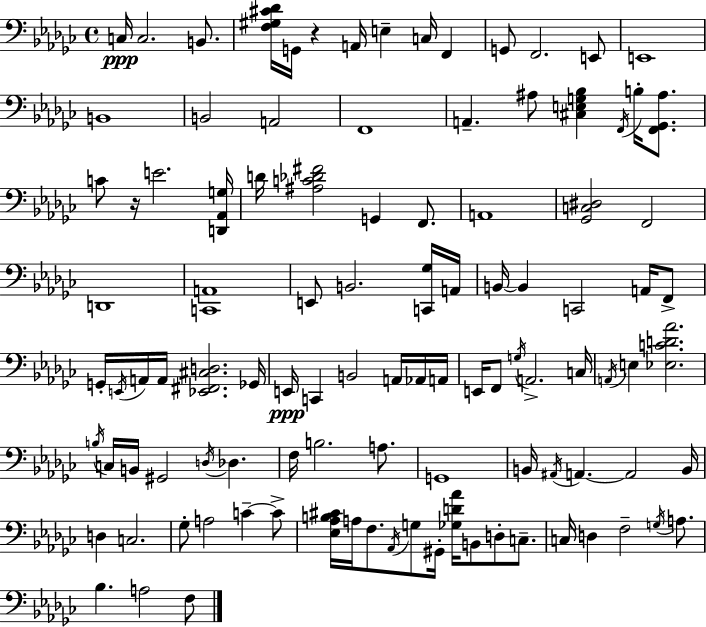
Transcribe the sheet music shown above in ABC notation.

X:1
T:
M:C
L:1/8
K:Ebm clef=bass
!ppp!=C,/2 =C,6 =B,,3/2 | [F,^G,^CD]/2 =G,,/2 z2 =A,,/2 !tenuto!=E,2 =C,/2 F,,2 | =G,, F,,6 =E,, | =E,,8 |
=B,,8 | =B,,4 =A,,4 | F,,8 | !tenuto!=A,,3 ^A, [^C,=E,=G,B,]2 {/F,,/2} .=B,/2 [F,,_G,,^A,]3/2 |
=C z/2 =E6 [=D,,A,,=G,]/2 | =D/2 [^A,=C_D^F]4 =G,,2 =F,,3/2 | =A,,8 | [G,,=C,^D,]4 F,,4 |
=D,,8 | [=C,,=A,,]8 | =E,, =B,,6 [=C,,G,]/2 =A,,/2 | =B,,/2- =B,,2 =C,,4 =A,,/2 !accent!F,, |
.=G,,/2 {/=E,,/2} =A,,/2 =A,,/2 [_E,,^F,,^C,=D,]6 _G,,/2 | !ppp!=E,,/2 =C,,2 =B,,4 =A,,/2 _A,,/2 =A,,/2 | =E,,/2 F,, {/=G,/2} !accent!=A,,6 =C,/2 | {/=A,,/2} =E,2 [_E,=C=D_A]6 |
{/=B,/2} =C,/2 =B,,/2 ^G,,4 {/=D,/2} _D,3 | F,/2 =B,6 =A,3/2 | =G,,8 | =B,,/2 {/^A,,/2} =A,,3- =A,,4 =B,,/2 |
=D,2 =C,6 | .G, =A,4 !tenuto!=C2- !accent!=C | [E,A,=B,^C]/2 =A,/2 F,3/2 {/_A,,/2} =G, .^G,,/2 [_G,=D_A]/2 =B,, .=D, !tenuto!=C,3/2 | =C,/2 =D,2 !tenuto!F,4 {/=G,/2} =A,3/2 |
B,3 =A,4 F, |]